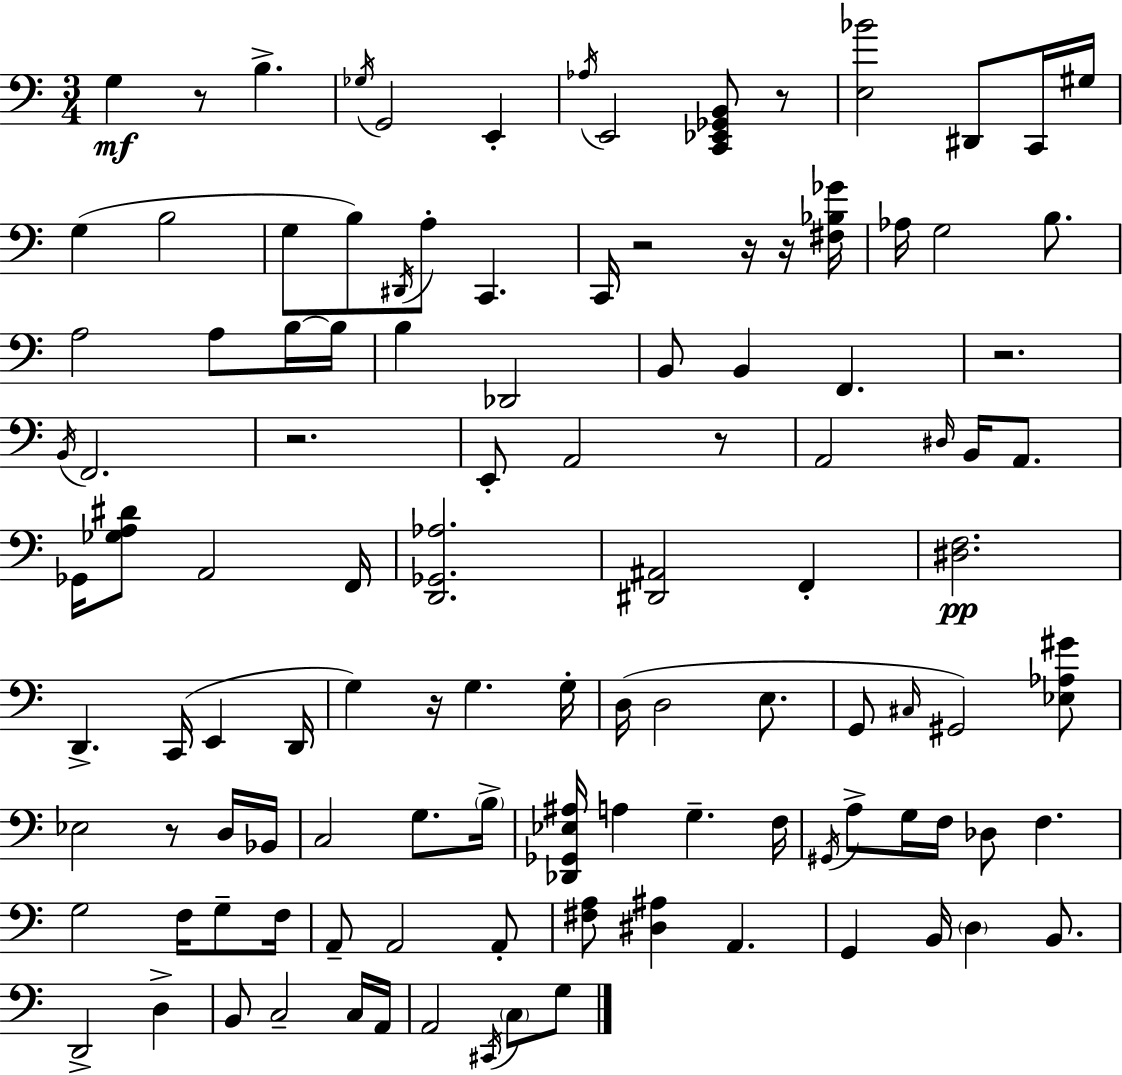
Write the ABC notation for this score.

X:1
T:
M:3/4
L:1/8
K:Am clef=bass
!mf!G,2 z !accent!B,3 | {/_G,/2} =G,,4 .E,,2 | {/_A,/2} E,,4 [C,,_E,,_G,,B,,] z | [E,_B]4 ^D,, C,,/2 ^G,/2 |
(G,2 B,4 | G, B,) {/^D,,/2} .A, C,,3 | C,,/2 z4 z/2 z/2 [^F,_B,_G]/2 | _A,/2 G,4 B,3/2 |
A,4 A, B,/2- B,/2 | B,2 _D,,4 | B,, B,,2 F,,3 | z6 |
{/B,,/2} F,,6 | z6 | .E,, A,,4 z | A,,4 {^D,/2} B,,/2 A,,3/2 |
_G,,/2 [_G,A,^D] A,,4 F,,/2 | [D,,_G,,_A,]6 | [^D,,^A,,]4 .F,,2 | !pp![^D,F,]6 |
!accent!D,,3 (C,,/2 E,,2 D,,/2 | G,2) z/2 G,3 .G,/2 | (D,/2 D,4 E,3/2 | G,, {^C,/2} ^G,,4) [_E,_A,^G] |
_E,4 z D,/2 _B,,/2 | C,4 G,3/2 !accent!B,/2 | [_D,,_G,,_E,^A,]/2 =A,2 !tenuto!=G,3 F,/2 | {/^G,,/2} !accent!A, =G,/2 F,/2 _D, F,3 |
G,4 F,/2 !tenuto!G, F,/2 | !tenuto!A,, A,,4 .A,, | [^F,A,] [^D,^A,]2 =A,,3 | G,,2 B,,/2 D,2 B,,3/2 |
!accent!D,,4 !accent!D,2 | B,, !tenuto!C,4 C,/2 A,,/2 | A,,4 {/^C,,/2} =C, G, |]